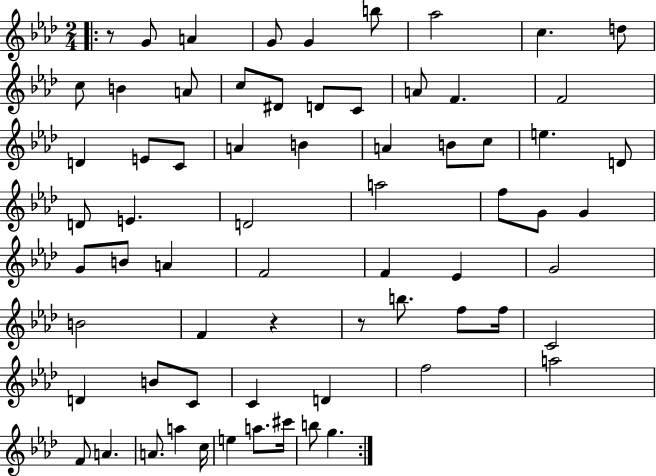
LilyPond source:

{
  \clef treble
  \numericTimeSignature
  \time 2/4
  \key aes \major
  \repeat volta 2 { \bar ".|:" r8 g'8 a'4 | g'8 g'4 b''8 | aes''2 | c''4. d''8 | \break c''8 b'4 a'8 | c''8 dis'8 d'8 c'8 | a'8 f'4. | f'2 | \break d'4 e'8 c'8 | a'4 b'4 | a'4 b'8 c''8 | e''4. d'8 | \break d'8 e'4. | d'2 | a''2 | f''8 g'8 g'4 | \break g'8 b'8 a'4 | f'2 | f'4 ees'4 | g'2 | \break b'2 | f'4 r4 | r8 b''8. f''8 f''16 | c'2 | \break d'4 b'8 c'8 | c'4 d'4 | f''2 | a''2 | \break f'8 a'4. | a'8. a''4 c''16 | e''4 a''8. cis'''16 | b''8 g''4. | \break }
}